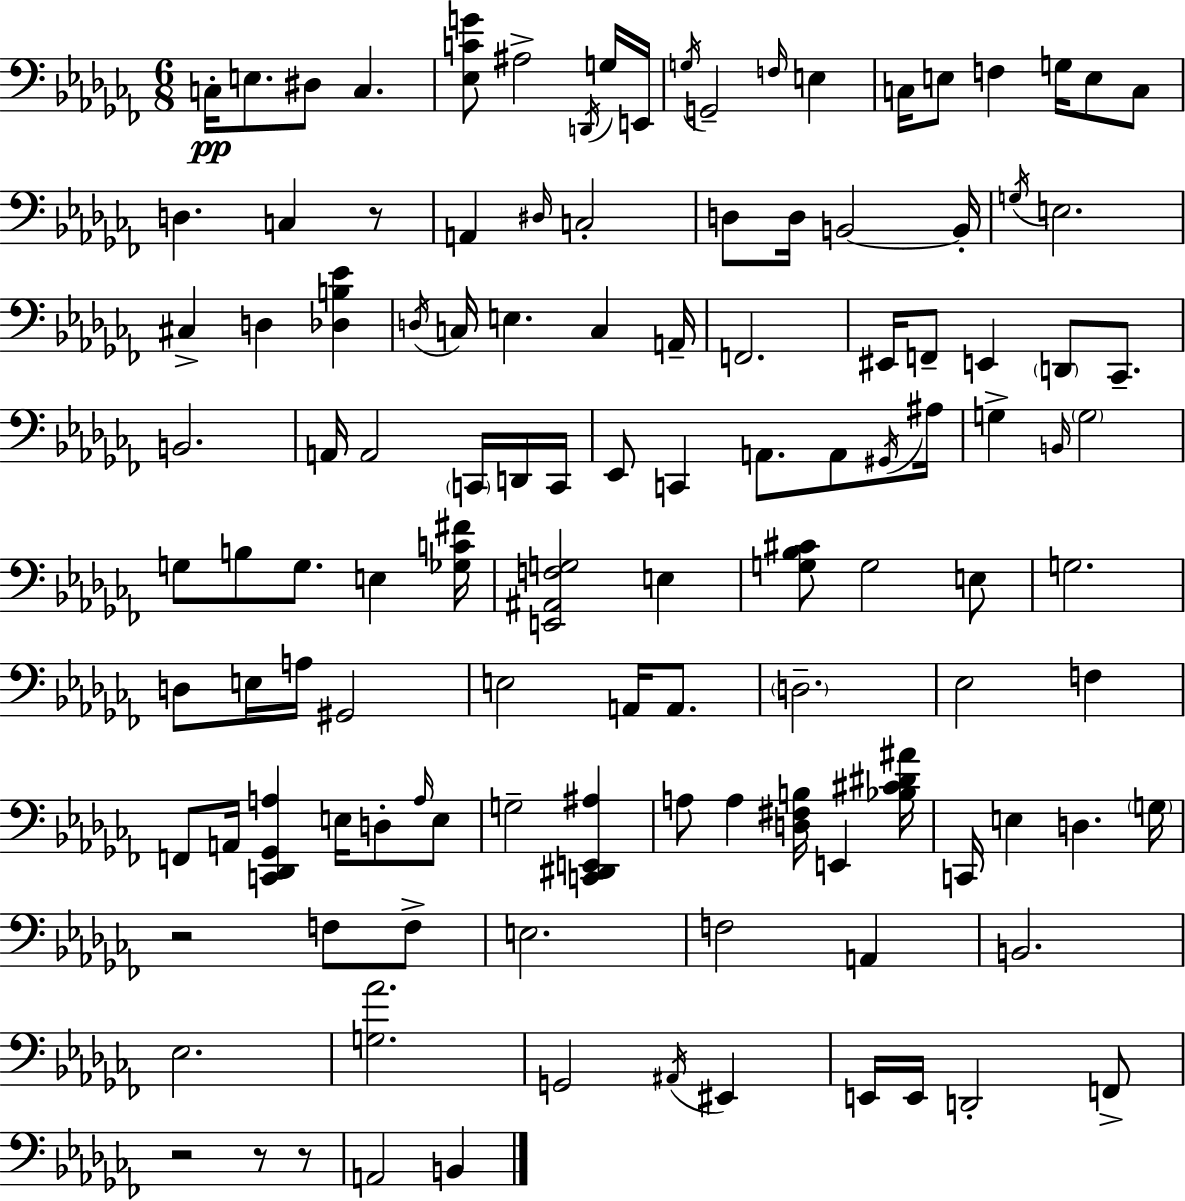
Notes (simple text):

C3/s E3/e. D#3/e C3/q. [Eb3,C4,G4]/e A#3/h {D2/s} G3/s E2/s {G3/s} G2/h {F3/s} E3/q C3/s E3/e F3/q G3/s E3/e C3/e D3/q. C3/q R/e A2/q {D#3/s} C3/h D3/e D3/s B2/h B2/s {G3/s} E3/h. C#3/q D3/q [Db3,B3,Eb4]/q {D3/s} C3/s E3/q. C3/q A2/s F2/h. E#2/s F2/e E2/q D2/e Cb2/e. B2/h. A2/s A2/h C2/s D2/s C2/s Eb2/e C2/q A2/e. A2/e {G#2/s} A#3/s G3/q {B2/s} G3/h G3/e B3/e G3/e. E3/q [Gb3,C4,F#4]/s [E2,A#2,F3,G3]/h E3/q [G3,Bb3,C#4]/e G3/h E3/e G3/h. D3/e E3/s A3/s G#2/h E3/h A2/s A2/e. D3/h. Eb3/h F3/q F2/e A2/s [C2,Db2,Gb2,A3]/q E3/s D3/e {A3/s} E3/e G3/h [C2,D#2,E2,A#3]/q A3/e A3/q [D3,F#3,B3]/s E2/q [Bb3,C#4,D#4,A#4]/s C2/s E3/q D3/q. G3/s R/h F3/e F3/e E3/h. F3/h A2/q B2/h. Eb3/h. [G3,Ab4]/h. G2/h {A#2/s} E#2/q E2/s E2/s D2/h F2/e R/h R/e R/e A2/h B2/q